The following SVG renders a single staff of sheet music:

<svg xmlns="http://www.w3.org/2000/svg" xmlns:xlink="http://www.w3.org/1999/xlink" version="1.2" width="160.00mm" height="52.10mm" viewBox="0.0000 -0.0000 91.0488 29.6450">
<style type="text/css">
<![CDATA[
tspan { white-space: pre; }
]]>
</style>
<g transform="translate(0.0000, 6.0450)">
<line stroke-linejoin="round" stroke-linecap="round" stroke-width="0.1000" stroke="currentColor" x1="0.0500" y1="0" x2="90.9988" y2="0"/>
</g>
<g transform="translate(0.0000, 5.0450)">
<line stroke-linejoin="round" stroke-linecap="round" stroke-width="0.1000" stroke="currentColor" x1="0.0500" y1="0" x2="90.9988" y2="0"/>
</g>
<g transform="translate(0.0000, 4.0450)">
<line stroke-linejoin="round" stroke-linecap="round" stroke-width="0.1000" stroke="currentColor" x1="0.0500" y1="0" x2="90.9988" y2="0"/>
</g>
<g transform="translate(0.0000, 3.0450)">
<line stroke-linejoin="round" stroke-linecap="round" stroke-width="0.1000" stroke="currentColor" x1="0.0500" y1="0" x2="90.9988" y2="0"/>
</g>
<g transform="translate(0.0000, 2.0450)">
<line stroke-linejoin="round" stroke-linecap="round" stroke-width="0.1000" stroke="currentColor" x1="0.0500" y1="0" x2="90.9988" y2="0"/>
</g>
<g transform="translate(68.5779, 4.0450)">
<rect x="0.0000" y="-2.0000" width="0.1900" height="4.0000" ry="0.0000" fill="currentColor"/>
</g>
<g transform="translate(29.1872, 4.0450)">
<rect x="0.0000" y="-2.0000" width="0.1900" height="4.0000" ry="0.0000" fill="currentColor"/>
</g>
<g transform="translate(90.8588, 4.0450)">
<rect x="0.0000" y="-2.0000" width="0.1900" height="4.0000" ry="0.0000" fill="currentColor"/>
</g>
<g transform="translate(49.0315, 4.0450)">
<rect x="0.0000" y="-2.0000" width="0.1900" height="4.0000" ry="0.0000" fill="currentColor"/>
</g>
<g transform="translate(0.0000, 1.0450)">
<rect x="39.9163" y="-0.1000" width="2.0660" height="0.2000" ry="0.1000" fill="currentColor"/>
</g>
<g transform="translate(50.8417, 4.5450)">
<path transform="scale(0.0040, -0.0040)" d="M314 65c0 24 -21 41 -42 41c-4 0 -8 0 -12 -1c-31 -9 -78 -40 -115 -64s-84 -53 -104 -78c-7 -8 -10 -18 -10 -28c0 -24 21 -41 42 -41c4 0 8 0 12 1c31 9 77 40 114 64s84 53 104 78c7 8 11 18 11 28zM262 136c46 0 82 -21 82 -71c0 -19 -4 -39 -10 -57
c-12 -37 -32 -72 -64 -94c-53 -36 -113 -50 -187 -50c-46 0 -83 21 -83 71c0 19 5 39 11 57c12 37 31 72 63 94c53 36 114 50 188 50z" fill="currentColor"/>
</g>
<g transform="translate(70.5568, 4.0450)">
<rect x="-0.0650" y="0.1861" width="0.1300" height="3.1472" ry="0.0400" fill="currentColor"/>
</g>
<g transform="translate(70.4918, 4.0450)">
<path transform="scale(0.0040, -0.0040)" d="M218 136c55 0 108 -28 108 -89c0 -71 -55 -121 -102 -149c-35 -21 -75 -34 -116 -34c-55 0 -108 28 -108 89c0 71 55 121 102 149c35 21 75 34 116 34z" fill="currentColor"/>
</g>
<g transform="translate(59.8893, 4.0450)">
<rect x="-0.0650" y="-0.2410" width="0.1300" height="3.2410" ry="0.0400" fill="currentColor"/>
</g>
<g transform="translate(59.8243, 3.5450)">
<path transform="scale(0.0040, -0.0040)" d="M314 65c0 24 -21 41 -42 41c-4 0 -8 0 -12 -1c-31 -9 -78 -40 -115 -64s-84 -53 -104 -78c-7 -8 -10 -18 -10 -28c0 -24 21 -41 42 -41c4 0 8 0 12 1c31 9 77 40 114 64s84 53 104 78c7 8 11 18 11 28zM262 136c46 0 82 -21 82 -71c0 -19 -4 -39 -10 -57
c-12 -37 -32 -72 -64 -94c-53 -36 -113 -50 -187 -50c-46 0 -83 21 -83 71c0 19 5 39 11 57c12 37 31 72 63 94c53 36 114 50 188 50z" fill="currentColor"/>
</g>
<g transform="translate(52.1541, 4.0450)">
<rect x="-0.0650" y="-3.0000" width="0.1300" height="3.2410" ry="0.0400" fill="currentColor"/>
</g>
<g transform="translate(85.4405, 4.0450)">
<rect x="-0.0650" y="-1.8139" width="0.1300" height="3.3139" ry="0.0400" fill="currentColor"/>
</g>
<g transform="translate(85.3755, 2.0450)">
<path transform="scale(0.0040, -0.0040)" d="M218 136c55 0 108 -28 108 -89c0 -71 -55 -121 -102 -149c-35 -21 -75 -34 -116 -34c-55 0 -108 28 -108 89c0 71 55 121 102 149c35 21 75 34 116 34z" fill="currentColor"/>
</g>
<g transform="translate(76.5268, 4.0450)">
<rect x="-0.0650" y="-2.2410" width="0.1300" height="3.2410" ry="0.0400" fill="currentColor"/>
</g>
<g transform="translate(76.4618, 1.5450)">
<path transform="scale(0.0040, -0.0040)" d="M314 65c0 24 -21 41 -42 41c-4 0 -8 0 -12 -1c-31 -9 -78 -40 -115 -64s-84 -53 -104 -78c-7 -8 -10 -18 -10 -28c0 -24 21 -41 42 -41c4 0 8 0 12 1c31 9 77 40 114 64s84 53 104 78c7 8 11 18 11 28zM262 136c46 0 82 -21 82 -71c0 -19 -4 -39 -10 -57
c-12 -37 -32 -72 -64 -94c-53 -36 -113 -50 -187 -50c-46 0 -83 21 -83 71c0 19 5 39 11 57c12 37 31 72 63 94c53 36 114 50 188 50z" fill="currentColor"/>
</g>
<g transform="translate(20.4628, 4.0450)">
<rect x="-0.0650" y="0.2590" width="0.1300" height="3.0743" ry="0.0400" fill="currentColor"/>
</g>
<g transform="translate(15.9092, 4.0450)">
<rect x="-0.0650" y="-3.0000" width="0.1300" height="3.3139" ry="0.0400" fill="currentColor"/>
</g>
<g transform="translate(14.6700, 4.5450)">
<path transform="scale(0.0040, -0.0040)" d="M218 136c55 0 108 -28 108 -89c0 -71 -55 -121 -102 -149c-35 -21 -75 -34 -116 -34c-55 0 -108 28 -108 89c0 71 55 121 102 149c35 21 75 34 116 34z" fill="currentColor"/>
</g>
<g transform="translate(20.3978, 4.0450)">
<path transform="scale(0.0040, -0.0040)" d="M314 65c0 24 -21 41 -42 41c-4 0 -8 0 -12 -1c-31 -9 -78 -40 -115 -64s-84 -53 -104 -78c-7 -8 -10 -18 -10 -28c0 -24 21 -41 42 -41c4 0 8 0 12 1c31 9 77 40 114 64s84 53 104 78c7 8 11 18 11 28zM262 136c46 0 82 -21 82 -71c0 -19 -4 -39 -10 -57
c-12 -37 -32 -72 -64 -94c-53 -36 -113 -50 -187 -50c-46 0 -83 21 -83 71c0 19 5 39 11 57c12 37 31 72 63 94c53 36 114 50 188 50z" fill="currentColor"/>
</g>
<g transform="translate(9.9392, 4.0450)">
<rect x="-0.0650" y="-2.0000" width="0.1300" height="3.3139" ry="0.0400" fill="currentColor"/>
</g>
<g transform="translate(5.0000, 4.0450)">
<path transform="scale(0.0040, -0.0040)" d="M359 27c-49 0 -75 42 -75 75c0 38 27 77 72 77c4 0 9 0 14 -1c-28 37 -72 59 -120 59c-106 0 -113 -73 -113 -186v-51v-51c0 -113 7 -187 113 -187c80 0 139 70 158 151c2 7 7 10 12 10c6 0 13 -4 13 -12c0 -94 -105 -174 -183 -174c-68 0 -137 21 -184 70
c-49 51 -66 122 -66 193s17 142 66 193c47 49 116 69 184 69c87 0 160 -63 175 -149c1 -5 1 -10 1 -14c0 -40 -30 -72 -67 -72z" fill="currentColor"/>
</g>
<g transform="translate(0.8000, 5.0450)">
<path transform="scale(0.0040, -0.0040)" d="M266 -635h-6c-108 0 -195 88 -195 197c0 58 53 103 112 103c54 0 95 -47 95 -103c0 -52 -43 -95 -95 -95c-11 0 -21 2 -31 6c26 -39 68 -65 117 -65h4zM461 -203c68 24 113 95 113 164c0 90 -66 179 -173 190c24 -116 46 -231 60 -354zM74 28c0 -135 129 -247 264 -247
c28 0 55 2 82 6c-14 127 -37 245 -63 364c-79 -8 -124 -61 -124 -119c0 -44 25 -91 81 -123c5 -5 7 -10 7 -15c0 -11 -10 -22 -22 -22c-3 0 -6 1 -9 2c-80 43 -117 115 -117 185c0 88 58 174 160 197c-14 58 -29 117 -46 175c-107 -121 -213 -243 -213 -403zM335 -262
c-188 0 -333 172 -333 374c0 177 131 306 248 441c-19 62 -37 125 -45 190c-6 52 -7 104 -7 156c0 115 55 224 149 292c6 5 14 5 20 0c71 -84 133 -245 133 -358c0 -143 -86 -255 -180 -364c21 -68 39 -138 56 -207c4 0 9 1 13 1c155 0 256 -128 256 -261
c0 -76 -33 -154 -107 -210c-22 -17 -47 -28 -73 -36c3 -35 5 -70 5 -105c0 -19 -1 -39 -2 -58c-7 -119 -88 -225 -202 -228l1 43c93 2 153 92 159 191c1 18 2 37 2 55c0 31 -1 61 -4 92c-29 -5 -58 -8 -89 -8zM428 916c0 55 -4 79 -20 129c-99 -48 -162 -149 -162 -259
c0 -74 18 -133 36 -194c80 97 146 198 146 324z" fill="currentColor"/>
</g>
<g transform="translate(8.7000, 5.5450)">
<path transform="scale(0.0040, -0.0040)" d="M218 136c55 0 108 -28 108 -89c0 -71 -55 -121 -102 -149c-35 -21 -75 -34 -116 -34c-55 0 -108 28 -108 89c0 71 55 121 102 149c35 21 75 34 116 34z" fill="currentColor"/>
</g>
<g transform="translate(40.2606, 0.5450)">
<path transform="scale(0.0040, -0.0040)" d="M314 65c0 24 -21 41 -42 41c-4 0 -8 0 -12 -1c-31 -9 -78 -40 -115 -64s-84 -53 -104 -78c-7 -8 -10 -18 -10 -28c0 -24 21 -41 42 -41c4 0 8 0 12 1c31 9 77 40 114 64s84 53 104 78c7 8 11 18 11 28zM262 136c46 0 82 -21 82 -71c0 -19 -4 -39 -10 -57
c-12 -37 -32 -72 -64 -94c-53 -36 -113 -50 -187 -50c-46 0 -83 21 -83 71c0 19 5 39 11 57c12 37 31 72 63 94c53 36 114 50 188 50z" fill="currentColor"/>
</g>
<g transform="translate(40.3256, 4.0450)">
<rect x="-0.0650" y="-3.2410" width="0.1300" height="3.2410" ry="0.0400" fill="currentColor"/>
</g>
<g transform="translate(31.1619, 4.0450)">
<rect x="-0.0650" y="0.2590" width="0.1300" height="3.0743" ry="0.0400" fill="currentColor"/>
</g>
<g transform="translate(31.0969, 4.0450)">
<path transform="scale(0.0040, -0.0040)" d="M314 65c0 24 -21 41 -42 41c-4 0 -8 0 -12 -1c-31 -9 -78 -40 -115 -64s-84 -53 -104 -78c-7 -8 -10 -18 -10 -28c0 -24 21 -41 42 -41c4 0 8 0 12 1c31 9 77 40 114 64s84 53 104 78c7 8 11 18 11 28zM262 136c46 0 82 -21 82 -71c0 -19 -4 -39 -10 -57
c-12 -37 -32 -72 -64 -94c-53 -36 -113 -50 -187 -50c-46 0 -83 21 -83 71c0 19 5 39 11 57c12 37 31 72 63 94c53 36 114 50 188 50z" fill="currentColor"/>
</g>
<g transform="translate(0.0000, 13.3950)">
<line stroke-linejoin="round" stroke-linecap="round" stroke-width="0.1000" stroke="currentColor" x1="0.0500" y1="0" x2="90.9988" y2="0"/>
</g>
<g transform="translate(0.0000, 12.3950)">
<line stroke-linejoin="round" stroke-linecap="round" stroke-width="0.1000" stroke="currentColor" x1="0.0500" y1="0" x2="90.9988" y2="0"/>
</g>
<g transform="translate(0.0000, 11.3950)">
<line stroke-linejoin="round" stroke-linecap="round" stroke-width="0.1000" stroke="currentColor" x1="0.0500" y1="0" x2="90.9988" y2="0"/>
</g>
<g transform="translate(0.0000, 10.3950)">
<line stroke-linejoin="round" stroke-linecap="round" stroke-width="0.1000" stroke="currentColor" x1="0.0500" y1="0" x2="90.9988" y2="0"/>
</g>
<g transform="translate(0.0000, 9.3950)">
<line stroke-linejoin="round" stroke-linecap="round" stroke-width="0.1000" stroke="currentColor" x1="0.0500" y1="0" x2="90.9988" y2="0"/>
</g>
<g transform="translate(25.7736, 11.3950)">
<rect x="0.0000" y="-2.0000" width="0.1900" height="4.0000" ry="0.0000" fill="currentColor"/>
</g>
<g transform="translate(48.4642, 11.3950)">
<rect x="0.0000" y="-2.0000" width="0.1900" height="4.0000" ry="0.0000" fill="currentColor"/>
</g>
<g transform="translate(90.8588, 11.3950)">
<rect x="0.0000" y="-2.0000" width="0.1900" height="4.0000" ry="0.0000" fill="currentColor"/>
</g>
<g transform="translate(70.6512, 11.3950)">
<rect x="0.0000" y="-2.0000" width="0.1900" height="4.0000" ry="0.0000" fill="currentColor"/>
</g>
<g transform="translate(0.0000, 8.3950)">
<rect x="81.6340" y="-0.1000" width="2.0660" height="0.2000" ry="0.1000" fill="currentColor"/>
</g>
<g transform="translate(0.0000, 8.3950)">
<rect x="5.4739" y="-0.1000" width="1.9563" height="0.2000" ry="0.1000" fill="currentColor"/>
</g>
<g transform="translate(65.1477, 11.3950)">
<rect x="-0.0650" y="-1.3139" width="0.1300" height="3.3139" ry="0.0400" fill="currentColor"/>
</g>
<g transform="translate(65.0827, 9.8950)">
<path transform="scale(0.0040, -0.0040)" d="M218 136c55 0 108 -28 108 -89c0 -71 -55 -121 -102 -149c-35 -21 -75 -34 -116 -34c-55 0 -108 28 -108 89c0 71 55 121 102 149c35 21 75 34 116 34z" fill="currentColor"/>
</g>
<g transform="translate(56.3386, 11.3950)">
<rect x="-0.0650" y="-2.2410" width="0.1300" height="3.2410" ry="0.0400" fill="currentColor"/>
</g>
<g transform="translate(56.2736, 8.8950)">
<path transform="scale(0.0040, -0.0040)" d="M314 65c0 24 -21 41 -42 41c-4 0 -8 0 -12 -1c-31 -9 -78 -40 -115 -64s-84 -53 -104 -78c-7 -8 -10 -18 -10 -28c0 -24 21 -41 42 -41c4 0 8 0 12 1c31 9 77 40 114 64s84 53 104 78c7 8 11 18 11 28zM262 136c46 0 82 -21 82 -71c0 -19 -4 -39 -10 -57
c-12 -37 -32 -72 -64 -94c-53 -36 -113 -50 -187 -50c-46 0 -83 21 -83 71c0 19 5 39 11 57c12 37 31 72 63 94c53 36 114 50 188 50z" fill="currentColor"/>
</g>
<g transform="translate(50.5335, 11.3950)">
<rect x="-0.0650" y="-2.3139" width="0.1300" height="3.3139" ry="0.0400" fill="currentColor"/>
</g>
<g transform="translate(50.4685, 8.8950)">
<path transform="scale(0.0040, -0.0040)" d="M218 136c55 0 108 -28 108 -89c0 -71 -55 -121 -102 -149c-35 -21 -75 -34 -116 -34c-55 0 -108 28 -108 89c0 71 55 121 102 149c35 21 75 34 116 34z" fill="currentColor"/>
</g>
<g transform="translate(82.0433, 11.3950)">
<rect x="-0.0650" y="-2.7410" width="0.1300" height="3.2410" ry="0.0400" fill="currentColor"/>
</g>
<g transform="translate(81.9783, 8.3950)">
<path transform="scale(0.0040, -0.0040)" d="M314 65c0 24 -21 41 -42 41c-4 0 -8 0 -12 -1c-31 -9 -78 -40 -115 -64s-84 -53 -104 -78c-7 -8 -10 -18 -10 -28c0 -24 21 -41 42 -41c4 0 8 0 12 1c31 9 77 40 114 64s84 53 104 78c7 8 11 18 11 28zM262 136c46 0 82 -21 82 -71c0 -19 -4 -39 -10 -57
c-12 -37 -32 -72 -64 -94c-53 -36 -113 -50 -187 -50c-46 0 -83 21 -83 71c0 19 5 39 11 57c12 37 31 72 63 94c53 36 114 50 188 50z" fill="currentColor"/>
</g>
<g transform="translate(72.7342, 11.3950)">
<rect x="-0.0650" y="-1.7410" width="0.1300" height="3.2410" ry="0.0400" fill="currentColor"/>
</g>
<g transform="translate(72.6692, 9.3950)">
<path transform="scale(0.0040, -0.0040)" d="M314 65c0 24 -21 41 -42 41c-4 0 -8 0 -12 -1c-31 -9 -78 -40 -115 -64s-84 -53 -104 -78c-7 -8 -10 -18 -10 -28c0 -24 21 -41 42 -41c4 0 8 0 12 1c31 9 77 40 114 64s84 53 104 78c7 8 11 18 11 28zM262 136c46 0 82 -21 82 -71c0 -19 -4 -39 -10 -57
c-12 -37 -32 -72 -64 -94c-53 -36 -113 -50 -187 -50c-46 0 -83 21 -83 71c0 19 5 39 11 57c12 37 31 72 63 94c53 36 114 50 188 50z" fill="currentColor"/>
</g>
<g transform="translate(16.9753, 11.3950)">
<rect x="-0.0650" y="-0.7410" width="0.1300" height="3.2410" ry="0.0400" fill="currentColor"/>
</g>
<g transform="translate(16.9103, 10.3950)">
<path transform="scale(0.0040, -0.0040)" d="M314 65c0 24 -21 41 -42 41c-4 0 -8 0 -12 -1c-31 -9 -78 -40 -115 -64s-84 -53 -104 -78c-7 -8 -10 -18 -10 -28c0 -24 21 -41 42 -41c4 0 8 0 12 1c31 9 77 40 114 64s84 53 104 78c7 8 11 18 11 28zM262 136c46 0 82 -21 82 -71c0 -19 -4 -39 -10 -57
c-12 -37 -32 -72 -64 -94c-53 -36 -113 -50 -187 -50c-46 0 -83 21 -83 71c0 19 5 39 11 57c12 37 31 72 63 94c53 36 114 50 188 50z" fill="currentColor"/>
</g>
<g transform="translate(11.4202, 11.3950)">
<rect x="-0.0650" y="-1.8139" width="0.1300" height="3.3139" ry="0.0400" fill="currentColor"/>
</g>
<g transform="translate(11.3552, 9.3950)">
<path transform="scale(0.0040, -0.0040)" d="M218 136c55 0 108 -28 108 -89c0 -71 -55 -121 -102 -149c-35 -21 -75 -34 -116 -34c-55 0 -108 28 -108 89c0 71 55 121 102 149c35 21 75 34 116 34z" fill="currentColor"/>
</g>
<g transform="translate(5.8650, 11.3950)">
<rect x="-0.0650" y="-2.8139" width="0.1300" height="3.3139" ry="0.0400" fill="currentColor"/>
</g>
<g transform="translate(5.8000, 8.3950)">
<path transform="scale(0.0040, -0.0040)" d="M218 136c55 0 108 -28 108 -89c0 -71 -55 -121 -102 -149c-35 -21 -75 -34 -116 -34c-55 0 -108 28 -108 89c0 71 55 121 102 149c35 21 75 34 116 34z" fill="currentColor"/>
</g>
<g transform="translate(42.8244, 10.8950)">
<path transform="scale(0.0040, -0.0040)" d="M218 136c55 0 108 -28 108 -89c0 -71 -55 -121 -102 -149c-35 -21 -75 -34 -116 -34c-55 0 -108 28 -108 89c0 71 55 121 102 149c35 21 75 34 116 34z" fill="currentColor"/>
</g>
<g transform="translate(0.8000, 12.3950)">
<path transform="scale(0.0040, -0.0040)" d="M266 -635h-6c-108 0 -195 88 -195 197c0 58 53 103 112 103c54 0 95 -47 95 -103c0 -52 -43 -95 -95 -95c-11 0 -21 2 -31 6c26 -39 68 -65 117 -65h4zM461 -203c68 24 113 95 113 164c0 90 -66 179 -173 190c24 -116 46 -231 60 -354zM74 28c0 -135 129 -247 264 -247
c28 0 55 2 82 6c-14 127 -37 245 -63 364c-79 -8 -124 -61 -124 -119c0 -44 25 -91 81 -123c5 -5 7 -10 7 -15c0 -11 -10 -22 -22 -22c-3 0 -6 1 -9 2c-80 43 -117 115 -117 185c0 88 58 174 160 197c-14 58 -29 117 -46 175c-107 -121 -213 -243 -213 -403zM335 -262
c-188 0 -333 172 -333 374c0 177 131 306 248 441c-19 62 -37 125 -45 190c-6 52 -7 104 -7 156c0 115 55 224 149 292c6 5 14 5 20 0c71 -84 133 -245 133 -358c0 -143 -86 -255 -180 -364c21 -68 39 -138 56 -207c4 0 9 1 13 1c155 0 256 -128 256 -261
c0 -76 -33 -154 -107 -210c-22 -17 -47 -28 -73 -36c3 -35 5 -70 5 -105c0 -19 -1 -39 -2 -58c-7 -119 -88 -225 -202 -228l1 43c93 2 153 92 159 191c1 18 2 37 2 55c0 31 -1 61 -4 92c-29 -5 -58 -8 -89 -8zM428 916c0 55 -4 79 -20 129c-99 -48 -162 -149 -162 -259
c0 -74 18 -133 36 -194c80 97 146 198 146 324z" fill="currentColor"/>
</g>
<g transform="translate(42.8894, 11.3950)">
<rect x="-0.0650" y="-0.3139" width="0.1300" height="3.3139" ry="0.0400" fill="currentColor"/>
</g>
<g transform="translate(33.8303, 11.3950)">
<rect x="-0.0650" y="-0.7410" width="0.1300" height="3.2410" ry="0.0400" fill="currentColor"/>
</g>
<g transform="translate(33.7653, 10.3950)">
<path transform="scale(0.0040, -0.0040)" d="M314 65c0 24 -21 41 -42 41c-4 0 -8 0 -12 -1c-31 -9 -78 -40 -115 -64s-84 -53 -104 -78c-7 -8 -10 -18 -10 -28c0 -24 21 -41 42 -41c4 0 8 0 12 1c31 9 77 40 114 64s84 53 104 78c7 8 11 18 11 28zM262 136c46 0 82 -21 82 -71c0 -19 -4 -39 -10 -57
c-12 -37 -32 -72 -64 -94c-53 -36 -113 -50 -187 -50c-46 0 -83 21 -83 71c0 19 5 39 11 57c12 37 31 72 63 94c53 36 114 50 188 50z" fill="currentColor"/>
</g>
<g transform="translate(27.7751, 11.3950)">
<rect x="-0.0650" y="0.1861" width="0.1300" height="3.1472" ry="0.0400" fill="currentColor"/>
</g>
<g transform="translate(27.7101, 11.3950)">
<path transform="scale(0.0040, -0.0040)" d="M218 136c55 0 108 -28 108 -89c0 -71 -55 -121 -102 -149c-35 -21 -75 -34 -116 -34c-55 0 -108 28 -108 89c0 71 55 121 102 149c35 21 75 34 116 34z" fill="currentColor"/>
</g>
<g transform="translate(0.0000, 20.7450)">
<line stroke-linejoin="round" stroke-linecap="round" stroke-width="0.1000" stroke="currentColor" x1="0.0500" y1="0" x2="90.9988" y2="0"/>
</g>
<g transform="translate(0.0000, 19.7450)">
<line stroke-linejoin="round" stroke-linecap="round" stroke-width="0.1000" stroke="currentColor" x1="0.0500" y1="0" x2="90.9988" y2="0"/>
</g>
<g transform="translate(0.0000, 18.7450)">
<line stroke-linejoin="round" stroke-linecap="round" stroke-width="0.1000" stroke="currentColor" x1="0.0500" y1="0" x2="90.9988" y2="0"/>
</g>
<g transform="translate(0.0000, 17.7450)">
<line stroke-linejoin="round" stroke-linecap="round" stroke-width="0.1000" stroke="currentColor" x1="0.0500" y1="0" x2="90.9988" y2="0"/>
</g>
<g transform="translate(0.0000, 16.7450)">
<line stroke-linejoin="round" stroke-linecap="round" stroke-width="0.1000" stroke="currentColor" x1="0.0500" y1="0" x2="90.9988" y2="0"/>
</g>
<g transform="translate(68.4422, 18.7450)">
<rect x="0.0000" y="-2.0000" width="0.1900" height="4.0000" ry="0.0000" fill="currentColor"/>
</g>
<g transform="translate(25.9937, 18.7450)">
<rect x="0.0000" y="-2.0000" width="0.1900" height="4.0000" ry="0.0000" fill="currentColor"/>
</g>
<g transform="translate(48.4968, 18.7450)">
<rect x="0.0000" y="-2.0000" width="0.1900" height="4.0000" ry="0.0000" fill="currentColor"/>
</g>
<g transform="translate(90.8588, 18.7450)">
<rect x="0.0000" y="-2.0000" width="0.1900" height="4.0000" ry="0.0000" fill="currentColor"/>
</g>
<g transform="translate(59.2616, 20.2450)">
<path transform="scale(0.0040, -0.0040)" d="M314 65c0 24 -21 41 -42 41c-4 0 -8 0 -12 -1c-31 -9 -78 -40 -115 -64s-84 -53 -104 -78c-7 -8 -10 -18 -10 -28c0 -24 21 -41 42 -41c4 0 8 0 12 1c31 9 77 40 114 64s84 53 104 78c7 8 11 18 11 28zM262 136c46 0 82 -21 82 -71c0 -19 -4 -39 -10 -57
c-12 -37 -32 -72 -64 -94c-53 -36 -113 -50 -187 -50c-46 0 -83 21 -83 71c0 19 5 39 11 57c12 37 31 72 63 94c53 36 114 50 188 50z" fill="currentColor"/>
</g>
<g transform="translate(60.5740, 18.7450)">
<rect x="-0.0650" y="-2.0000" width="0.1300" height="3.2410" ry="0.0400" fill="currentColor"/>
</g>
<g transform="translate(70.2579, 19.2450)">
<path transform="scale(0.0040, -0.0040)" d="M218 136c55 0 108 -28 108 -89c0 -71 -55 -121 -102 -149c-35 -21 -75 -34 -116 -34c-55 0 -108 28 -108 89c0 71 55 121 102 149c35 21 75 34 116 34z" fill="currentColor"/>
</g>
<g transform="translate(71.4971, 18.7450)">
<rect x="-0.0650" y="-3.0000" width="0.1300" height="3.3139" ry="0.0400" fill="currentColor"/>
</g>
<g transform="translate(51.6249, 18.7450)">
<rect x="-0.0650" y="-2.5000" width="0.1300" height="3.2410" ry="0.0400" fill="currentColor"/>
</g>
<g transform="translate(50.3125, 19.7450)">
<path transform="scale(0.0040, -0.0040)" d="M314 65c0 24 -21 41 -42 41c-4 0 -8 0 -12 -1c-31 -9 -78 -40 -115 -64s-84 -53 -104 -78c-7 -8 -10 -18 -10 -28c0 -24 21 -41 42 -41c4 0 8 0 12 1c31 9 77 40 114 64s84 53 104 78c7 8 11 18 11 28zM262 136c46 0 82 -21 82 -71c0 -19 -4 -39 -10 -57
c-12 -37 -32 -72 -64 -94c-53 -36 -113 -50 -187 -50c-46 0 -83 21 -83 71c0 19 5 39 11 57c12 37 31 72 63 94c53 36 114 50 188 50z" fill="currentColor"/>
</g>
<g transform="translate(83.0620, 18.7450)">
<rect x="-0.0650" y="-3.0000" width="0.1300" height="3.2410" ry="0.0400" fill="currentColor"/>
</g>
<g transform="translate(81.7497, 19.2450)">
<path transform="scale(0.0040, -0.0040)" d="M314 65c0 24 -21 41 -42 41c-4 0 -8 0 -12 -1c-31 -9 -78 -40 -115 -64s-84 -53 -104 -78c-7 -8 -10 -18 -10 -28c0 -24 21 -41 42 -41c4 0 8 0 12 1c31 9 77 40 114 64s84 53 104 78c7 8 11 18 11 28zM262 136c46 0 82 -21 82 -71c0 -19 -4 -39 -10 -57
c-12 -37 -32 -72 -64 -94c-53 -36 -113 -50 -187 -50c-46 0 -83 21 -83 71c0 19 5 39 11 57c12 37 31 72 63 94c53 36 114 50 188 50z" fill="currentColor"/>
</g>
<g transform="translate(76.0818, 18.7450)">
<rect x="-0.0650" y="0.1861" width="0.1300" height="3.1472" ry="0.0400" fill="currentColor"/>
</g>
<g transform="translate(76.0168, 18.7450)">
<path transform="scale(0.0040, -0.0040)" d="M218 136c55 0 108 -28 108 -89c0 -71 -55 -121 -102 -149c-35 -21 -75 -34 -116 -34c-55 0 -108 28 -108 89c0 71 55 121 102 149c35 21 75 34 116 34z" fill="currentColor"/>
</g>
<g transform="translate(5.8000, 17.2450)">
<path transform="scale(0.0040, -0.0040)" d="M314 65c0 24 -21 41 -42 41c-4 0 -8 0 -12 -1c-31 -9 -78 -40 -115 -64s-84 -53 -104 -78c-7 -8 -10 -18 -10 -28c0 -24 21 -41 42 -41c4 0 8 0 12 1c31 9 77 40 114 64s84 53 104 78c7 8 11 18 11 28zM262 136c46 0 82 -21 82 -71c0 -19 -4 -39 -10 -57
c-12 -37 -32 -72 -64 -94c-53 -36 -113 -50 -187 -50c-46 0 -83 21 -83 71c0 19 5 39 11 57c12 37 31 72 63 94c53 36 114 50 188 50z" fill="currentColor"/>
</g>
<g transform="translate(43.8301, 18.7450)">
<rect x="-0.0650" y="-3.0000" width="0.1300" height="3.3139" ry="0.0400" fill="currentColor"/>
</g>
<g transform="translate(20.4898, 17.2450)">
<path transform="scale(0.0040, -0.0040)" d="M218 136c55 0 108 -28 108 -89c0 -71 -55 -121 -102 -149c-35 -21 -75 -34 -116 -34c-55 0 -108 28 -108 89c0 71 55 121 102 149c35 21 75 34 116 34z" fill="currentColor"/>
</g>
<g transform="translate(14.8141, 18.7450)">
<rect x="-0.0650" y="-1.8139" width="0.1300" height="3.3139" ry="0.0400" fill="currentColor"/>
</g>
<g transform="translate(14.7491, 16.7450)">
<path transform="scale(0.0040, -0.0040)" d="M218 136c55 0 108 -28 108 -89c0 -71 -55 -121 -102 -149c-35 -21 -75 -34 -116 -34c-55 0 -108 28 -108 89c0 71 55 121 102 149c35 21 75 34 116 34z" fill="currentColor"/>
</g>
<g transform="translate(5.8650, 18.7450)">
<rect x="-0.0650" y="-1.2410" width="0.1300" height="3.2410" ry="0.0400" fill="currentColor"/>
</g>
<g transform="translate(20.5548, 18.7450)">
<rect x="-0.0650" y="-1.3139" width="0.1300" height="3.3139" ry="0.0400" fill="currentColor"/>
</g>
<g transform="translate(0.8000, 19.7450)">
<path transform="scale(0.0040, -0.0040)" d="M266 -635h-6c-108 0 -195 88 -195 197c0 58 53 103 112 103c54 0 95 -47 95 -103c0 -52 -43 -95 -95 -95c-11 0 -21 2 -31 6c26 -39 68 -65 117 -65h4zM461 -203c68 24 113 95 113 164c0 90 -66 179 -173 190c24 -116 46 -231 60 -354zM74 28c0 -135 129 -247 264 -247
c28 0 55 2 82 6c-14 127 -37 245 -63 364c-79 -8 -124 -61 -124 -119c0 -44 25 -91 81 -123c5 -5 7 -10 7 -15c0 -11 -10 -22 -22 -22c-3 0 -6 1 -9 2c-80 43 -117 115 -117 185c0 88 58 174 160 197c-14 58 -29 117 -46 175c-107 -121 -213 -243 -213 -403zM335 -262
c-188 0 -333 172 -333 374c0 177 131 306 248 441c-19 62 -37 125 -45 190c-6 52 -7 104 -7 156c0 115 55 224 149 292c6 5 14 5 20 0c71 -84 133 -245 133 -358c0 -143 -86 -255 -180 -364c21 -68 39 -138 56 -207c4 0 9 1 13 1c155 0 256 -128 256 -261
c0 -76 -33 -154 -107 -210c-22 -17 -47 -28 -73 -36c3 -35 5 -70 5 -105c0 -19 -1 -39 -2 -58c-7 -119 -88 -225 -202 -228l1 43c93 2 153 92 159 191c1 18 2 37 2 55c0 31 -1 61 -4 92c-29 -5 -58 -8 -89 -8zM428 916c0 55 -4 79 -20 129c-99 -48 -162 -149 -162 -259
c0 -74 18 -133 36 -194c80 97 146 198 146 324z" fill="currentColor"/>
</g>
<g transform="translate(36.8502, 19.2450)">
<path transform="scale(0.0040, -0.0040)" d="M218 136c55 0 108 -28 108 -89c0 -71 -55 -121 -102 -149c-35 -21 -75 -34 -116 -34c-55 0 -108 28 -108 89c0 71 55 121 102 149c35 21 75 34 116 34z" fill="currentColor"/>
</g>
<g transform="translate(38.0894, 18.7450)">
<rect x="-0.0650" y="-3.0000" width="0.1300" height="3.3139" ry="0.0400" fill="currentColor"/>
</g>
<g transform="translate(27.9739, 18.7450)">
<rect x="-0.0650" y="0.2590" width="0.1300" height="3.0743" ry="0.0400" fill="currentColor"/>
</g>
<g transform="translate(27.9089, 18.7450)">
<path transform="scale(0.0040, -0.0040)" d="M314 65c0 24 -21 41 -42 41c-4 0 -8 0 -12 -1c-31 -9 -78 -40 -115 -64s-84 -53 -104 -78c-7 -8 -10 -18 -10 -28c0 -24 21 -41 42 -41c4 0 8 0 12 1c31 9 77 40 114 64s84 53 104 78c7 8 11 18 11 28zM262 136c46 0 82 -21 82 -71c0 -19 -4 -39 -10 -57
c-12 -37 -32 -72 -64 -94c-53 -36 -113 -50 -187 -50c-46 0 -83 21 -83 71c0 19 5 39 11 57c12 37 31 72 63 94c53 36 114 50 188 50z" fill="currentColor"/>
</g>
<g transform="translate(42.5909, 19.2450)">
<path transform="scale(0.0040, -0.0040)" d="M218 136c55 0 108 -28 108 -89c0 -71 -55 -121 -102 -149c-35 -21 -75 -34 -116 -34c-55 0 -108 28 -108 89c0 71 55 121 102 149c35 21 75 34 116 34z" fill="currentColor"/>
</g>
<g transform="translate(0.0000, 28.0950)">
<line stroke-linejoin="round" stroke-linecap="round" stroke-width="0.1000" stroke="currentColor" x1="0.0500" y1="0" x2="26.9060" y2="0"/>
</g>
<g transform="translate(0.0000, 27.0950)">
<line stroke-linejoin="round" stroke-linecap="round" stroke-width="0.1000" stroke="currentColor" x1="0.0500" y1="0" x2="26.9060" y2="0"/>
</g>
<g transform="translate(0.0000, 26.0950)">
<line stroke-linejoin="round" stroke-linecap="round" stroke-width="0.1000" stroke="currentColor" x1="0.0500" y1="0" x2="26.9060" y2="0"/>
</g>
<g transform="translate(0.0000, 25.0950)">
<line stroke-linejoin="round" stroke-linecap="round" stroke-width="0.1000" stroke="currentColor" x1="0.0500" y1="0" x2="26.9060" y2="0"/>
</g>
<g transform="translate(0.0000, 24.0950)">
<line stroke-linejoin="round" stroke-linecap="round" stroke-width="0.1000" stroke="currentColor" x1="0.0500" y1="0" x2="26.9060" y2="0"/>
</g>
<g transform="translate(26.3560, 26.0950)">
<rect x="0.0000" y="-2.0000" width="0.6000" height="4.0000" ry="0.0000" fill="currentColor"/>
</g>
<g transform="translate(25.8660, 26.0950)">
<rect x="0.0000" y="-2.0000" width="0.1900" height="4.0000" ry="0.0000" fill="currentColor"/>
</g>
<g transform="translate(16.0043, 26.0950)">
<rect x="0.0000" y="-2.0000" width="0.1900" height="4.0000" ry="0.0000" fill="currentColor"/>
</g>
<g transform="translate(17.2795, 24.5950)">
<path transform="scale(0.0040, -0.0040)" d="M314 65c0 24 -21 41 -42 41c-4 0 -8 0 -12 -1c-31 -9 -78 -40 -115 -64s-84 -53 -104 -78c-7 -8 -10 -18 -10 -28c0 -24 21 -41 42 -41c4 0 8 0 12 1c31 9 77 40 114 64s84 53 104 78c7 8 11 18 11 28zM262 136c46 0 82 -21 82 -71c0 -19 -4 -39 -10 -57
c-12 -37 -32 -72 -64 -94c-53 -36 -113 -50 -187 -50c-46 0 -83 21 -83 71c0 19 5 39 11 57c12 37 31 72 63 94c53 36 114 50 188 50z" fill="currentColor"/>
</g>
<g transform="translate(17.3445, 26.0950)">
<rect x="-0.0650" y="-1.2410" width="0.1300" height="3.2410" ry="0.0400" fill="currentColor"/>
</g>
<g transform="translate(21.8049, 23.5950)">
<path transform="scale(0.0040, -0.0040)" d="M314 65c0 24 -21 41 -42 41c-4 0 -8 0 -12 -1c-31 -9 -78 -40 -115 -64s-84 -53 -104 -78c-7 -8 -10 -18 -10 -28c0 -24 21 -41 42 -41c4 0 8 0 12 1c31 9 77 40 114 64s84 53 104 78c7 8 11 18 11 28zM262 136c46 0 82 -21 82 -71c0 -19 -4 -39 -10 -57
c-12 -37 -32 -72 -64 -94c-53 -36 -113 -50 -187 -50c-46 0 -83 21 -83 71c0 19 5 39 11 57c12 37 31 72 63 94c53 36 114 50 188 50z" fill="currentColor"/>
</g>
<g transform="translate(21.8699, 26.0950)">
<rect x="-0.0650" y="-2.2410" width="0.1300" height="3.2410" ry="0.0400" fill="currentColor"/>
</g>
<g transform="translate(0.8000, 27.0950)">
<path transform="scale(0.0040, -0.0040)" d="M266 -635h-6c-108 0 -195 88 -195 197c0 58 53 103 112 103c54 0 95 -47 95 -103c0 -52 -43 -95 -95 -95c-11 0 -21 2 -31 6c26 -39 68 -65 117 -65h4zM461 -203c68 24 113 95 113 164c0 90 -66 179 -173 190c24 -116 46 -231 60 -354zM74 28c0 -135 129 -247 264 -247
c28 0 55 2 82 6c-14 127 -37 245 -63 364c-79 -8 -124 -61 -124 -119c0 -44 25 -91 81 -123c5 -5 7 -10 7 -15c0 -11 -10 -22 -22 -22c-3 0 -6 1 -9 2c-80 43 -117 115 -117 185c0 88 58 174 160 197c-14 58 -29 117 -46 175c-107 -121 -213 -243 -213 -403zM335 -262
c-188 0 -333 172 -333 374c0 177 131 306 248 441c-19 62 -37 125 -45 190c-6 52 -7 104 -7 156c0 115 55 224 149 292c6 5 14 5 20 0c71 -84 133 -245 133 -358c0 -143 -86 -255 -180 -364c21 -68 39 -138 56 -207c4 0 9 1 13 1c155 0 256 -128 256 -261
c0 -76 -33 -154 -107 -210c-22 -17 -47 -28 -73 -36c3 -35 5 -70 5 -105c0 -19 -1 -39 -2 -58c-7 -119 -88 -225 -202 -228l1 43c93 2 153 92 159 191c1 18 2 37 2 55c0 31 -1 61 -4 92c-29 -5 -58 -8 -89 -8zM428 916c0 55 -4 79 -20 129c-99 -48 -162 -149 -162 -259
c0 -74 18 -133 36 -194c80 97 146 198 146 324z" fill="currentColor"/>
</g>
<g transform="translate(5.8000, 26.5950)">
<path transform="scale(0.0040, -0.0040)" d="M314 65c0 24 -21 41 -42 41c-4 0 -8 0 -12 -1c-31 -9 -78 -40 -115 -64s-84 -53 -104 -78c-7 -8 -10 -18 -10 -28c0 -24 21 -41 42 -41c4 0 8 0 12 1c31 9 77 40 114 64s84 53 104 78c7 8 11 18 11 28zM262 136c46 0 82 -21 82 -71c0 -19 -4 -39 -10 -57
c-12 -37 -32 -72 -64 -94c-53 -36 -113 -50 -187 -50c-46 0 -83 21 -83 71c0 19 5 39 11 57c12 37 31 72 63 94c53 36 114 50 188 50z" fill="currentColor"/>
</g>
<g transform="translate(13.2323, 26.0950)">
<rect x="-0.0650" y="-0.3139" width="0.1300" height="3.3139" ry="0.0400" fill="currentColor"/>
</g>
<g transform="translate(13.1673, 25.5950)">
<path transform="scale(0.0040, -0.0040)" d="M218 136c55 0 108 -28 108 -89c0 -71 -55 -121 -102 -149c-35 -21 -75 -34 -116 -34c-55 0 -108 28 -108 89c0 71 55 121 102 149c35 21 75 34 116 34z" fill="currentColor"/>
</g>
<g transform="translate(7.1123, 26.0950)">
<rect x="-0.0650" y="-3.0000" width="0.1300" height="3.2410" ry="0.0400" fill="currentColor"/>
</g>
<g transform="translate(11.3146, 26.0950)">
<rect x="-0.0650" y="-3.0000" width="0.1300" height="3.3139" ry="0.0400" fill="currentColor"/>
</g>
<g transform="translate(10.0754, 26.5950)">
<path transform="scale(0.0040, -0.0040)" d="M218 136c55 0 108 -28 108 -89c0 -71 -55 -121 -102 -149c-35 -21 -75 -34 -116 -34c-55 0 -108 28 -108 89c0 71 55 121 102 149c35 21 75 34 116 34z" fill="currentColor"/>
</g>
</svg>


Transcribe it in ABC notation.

X:1
T:
M:C
L:1/8
K:C
F2 A2 B4 | B4 b4 | A4 c4 | B2 g4 f2 |
a2 f2 d4 | B2 d4 c2 | g2 g4 e2 | f4 a4 |
e4 f2 e2 | B4 A2 A2 | G4 F4 | A2 B2 A4 |
A4 A2 c2 | e4 g4 |]